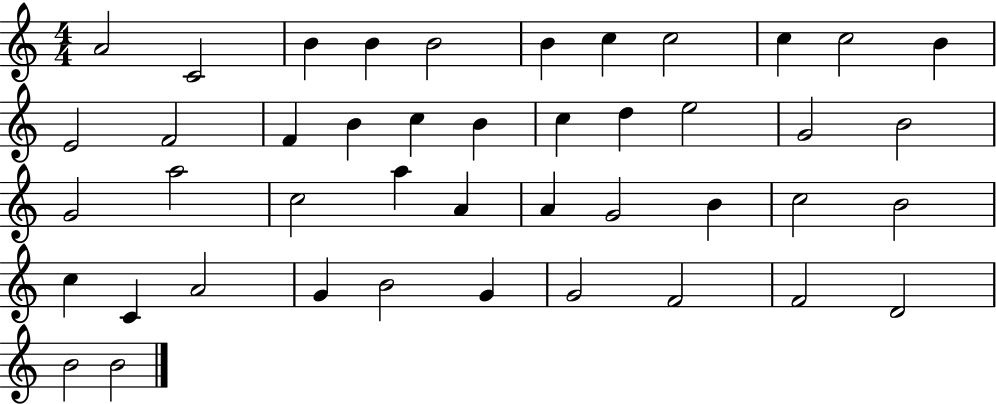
A4/h C4/h B4/q B4/q B4/h B4/q C5/q C5/h C5/q C5/h B4/q E4/h F4/h F4/q B4/q C5/q B4/q C5/q D5/q E5/h G4/h B4/h G4/h A5/h C5/h A5/q A4/q A4/q G4/h B4/q C5/h B4/h C5/q C4/q A4/h G4/q B4/h G4/q G4/h F4/h F4/h D4/h B4/h B4/h